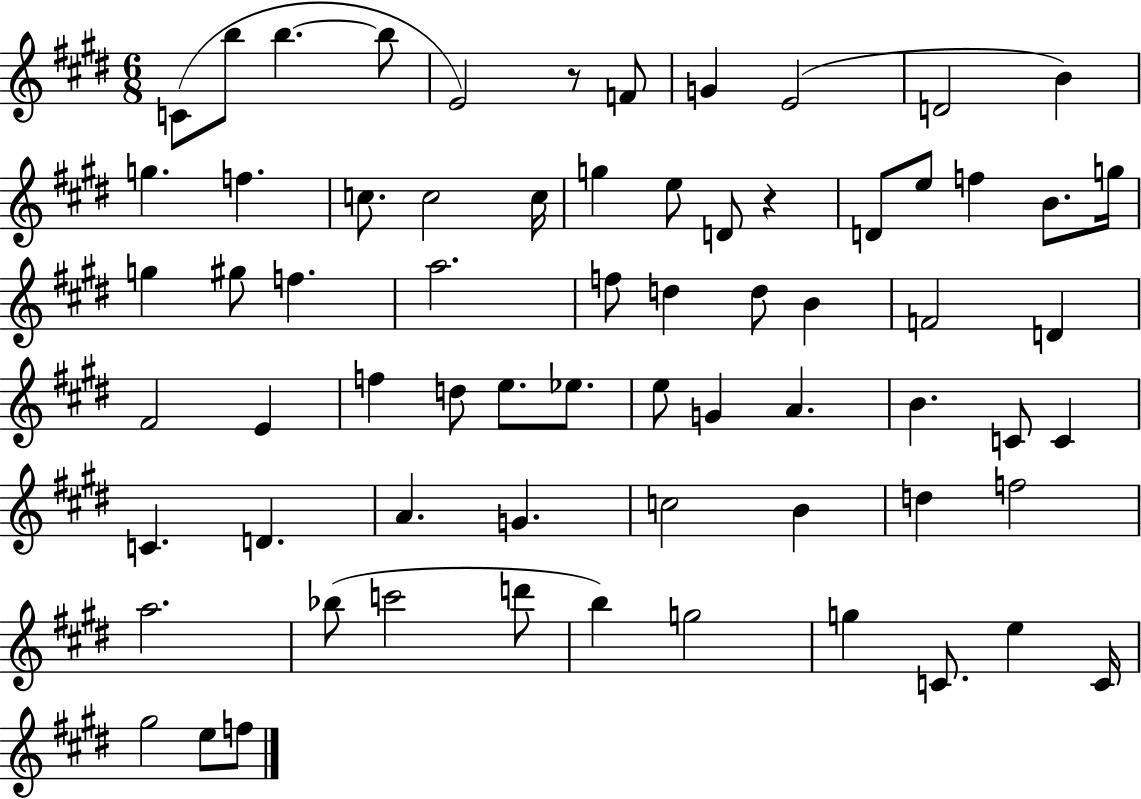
C4/e B5/e B5/q. B5/e E4/h R/e F4/e G4/q E4/h D4/h B4/q G5/q. F5/q. C5/e. C5/h C5/s G5/q E5/e D4/e R/q D4/e E5/e F5/q B4/e. G5/s G5/q G#5/e F5/q. A5/h. F5/e D5/q D5/e B4/q F4/h D4/q F#4/h E4/q F5/q D5/e E5/e. Eb5/e. E5/e G4/q A4/q. B4/q. C4/e C4/q C4/q. D4/q. A4/q. G4/q. C5/h B4/q D5/q F5/h A5/h. Bb5/e C6/h D6/e B5/q G5/h G5/q C4/e. E5/q C4/s G#5/h E5/e F5/e